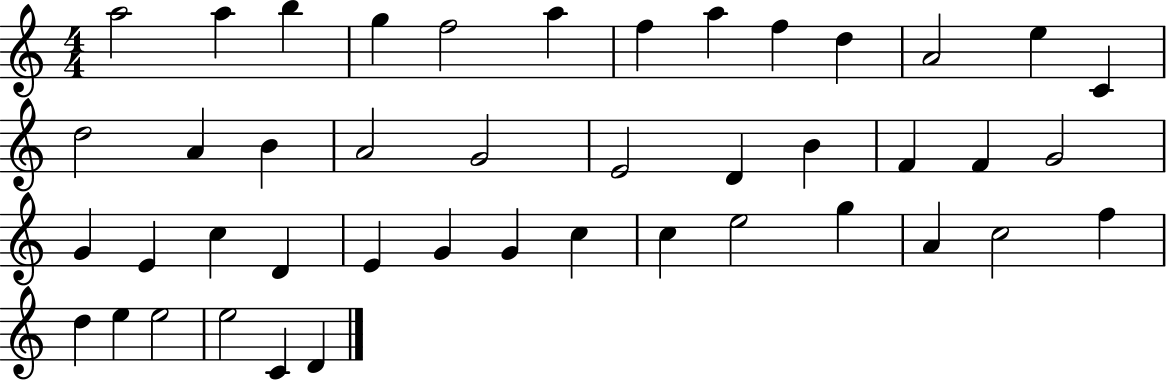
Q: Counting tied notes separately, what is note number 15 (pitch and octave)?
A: A4